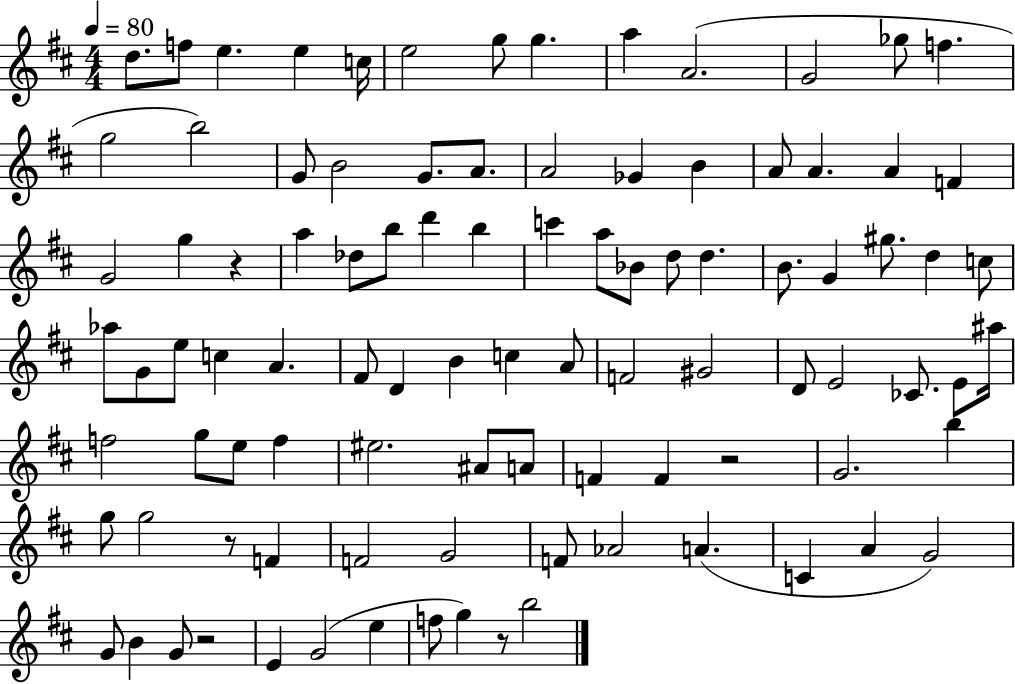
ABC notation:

X:1
T:
M:4/4
L:1/8
Q:1/4=80
K:D
d3/2 =f e3 e2 =c/2 | e4 g g3 | a2 (A6 | G4 _g =f3 |
g4 b4) | G B4 G3/2 A3/2 | A4 _G2 B2 | A A3 A2 =F2 |
G4 g2 z2 | a2 _d b =d'2 b2 | =c'2 a _B d d3 | B3/2 G2 ^g3/2 d2 =c |
_a G e =c2 =A3 | F D2 B2 =c2 A | =F4 ^G4 | D E4 _C3/2 E ^a/2 |
=f4 g e =f2 | ^e6 ^A =A | =F2 =F2 z4 | G6 b2 |
g g4 z =F2 | =F4 G4 | =F _A4 (=A3 | =C2 A2 G4) |
G B2 G z4 | E2 (G4 e2 | =f g2) z b4 |]